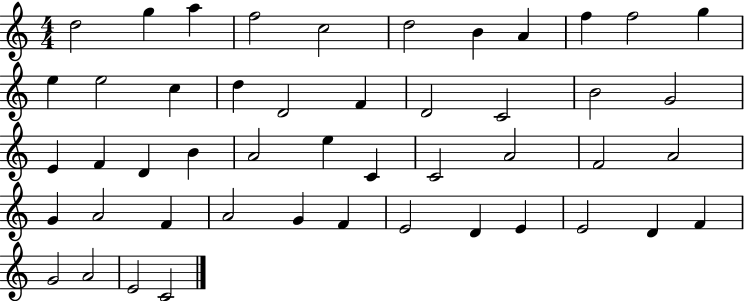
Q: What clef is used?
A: treble